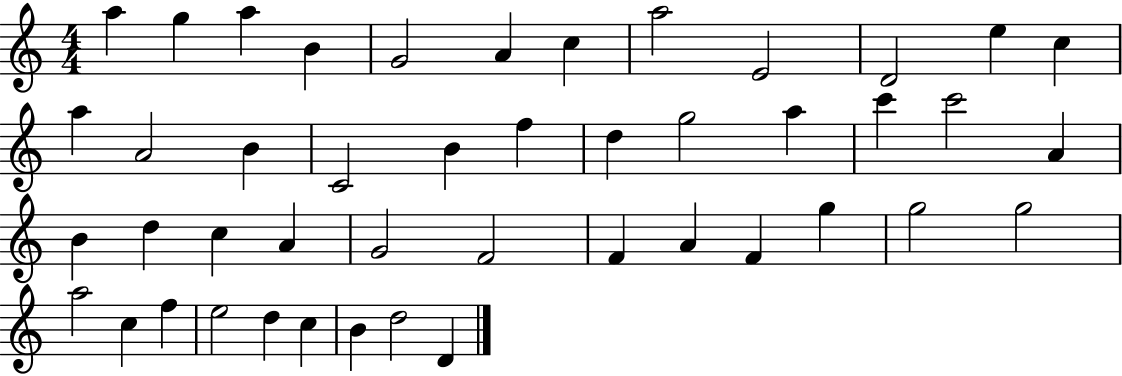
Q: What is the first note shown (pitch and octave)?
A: A5